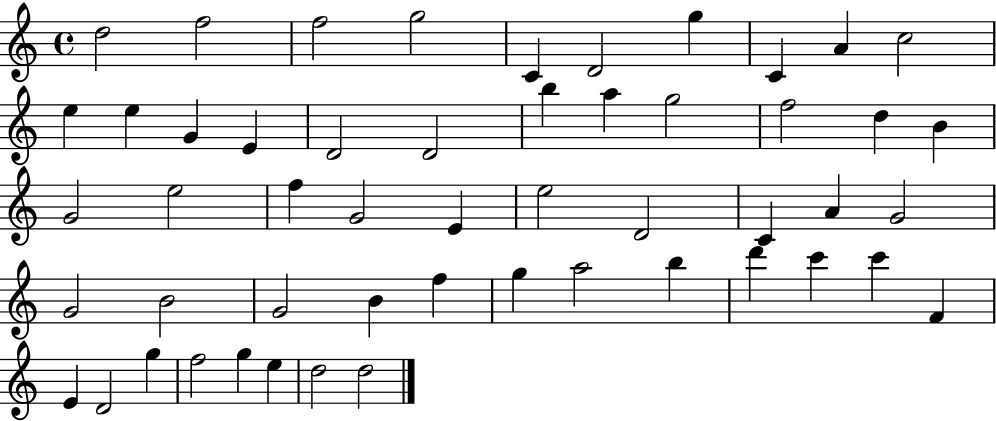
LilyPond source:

{
  \clef treble
  \time 4/4
  \defaultTimeSignature
  \key c \major
  d''2 f''2 | f''2 g''2 | c'4 d'2 g''4 | c'4 a'4 c''2 | \break e''4 e''4 g'4 e'4 | d'2 d'2 | b''4 a''4 g''2 | f''2 d''4 b'4 | \break g'2 e''2 | f''4 g'2 e'4 | e''2 d'2 | c'4 a'4 g'2 | \break g'2 b'2 | g'2 b'4 f''4 | g''4 a''2 b''4 | d'''4 c'''4 c'''4 f'4 | \break e'4 d'2 g''4 | f''2 g''4 e''4 | d''2 d''2 | \bar "|."
}